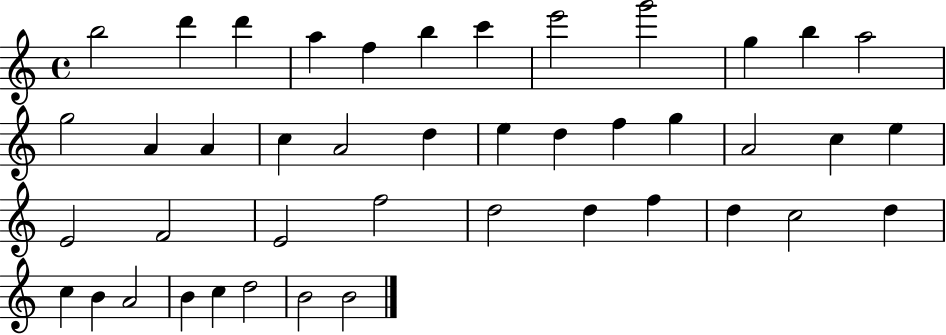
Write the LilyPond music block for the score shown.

{
  \clef treble
  \time 4/4
  \defaultTimeSignature
  \key c \major
  b''2 d'''4 d'''4 | a''4 f''4 b''4 c'''4 | e'''2 g'''2 | g''4 b''4 a''2 | \break g''2 a'4 a'4 | c''4 a'2 d''4 | e''4 d''4 f''4 g''4 | a'2 c''4 e''4 | \break e'2 f'2 | e'2 f''2 | d''2 d''4 f''4 | d''4 c''2 d''4 | \break c''4 b'4 a'2 | b'4 c''4 d''2 | b'2 b'2 | \bar "|."
}